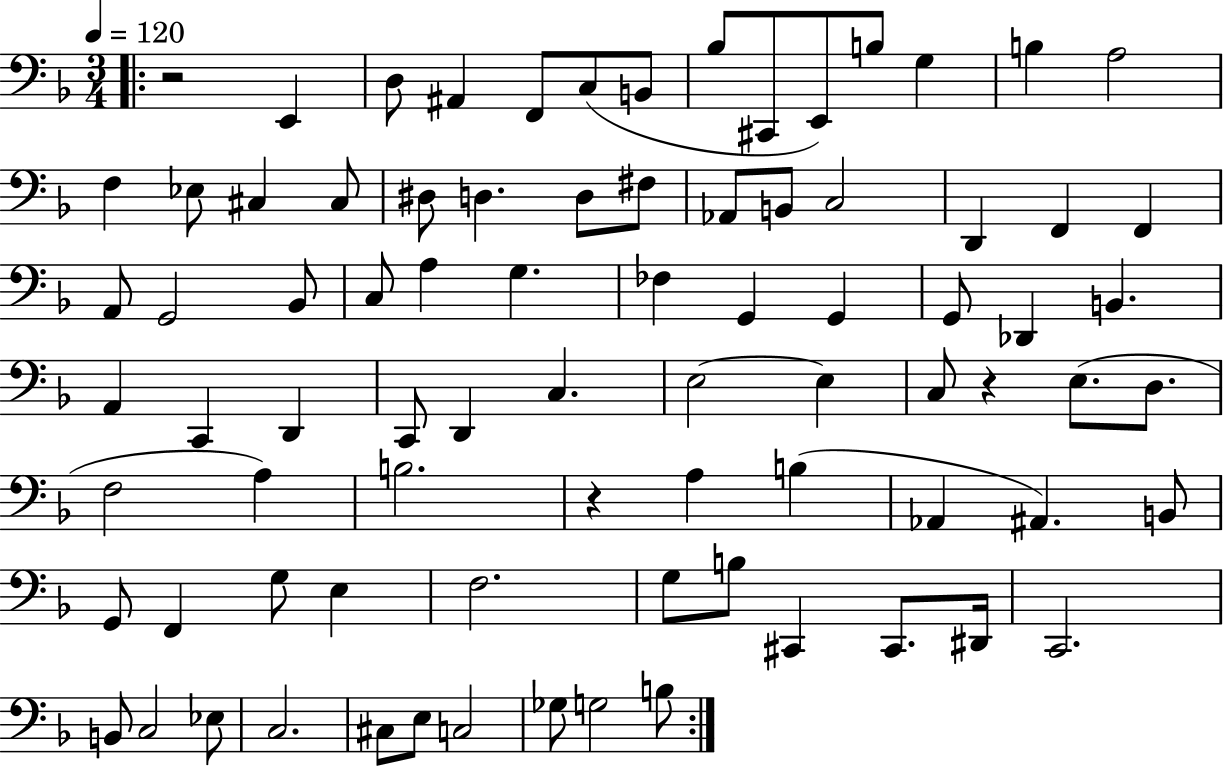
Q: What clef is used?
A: bass